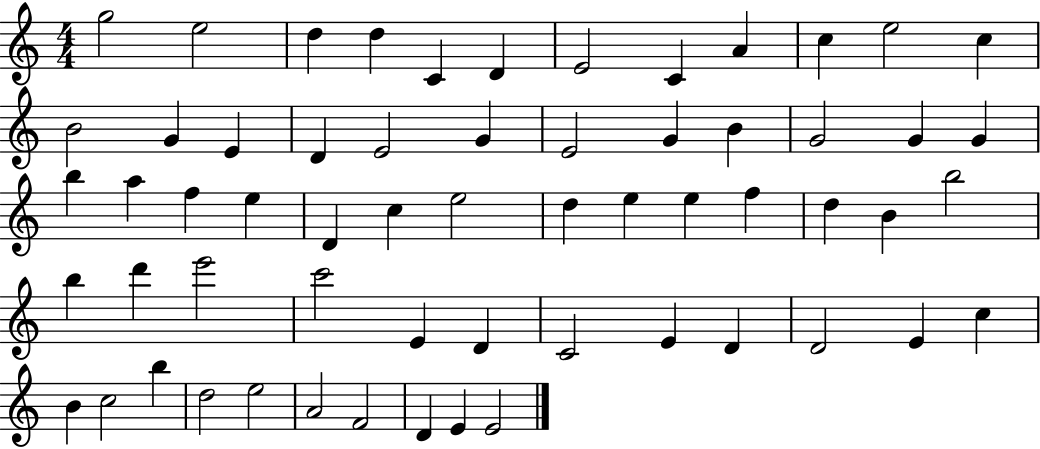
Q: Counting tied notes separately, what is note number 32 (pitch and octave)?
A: D5